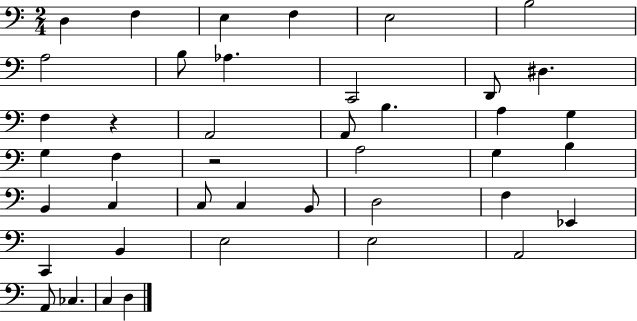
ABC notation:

X:1
T:
M:2/4
L:1/8
K:C clef=bass
D,2 F,2 | E,2 F,2 | E,4 | B,4 |
A,4 | B, _A,3 | C,,4 | D,, ^D,3 |
F,2 z2 | A,,4 | A,, B,3 | A,2 G,2 |
G,2 F,2 | z4 | A,4 | G,2 B,2 |
B,,2 C,2 | C, C,2 B,, | D,4 | F,2 _E,,2 |
C,,2 B,,2 | E,4 | E,4 | A,,4 |
A,, _C,3 | C,2 D,2 |]